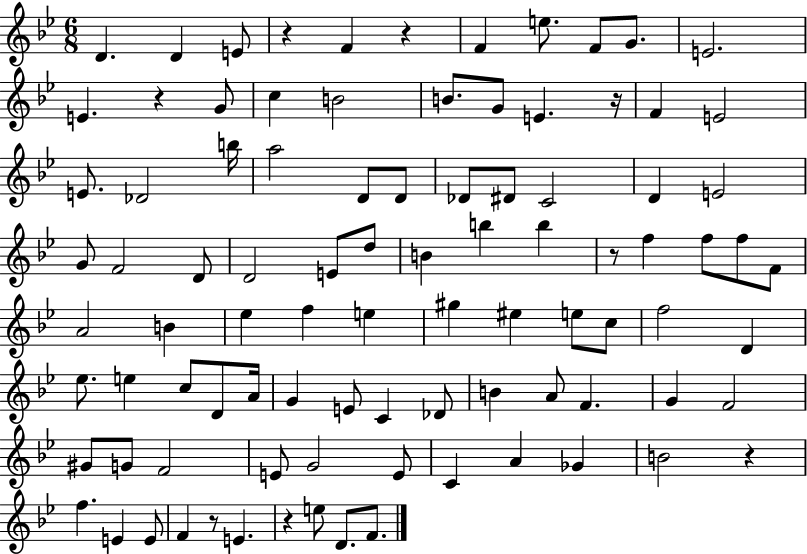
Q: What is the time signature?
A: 6/8